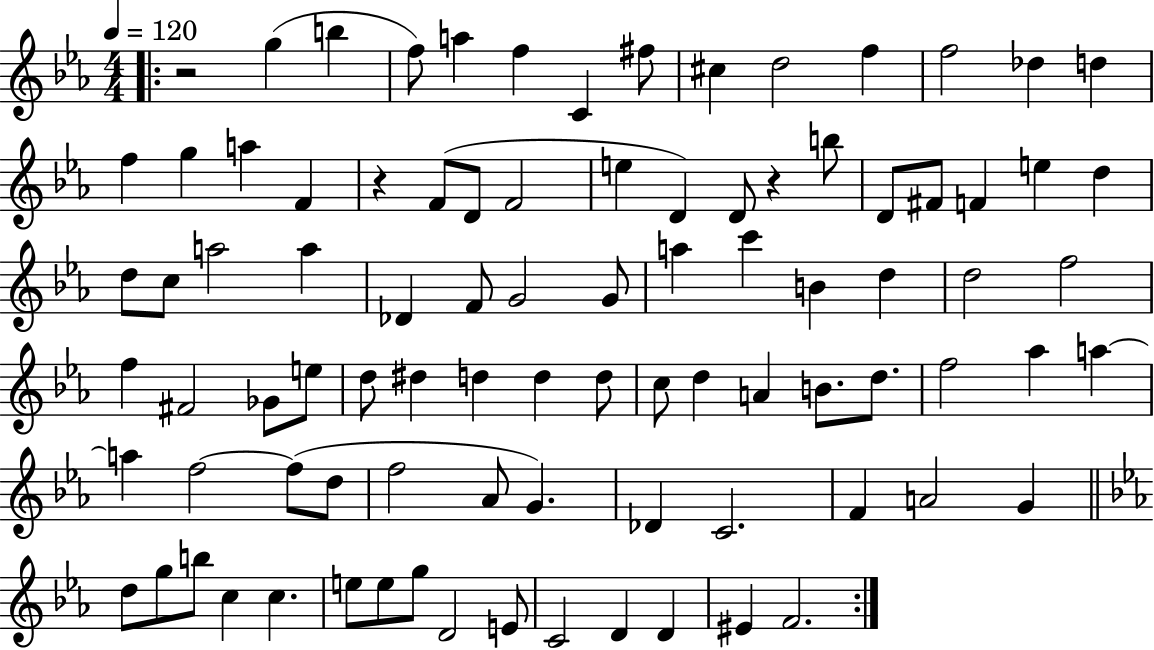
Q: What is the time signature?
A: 4/4